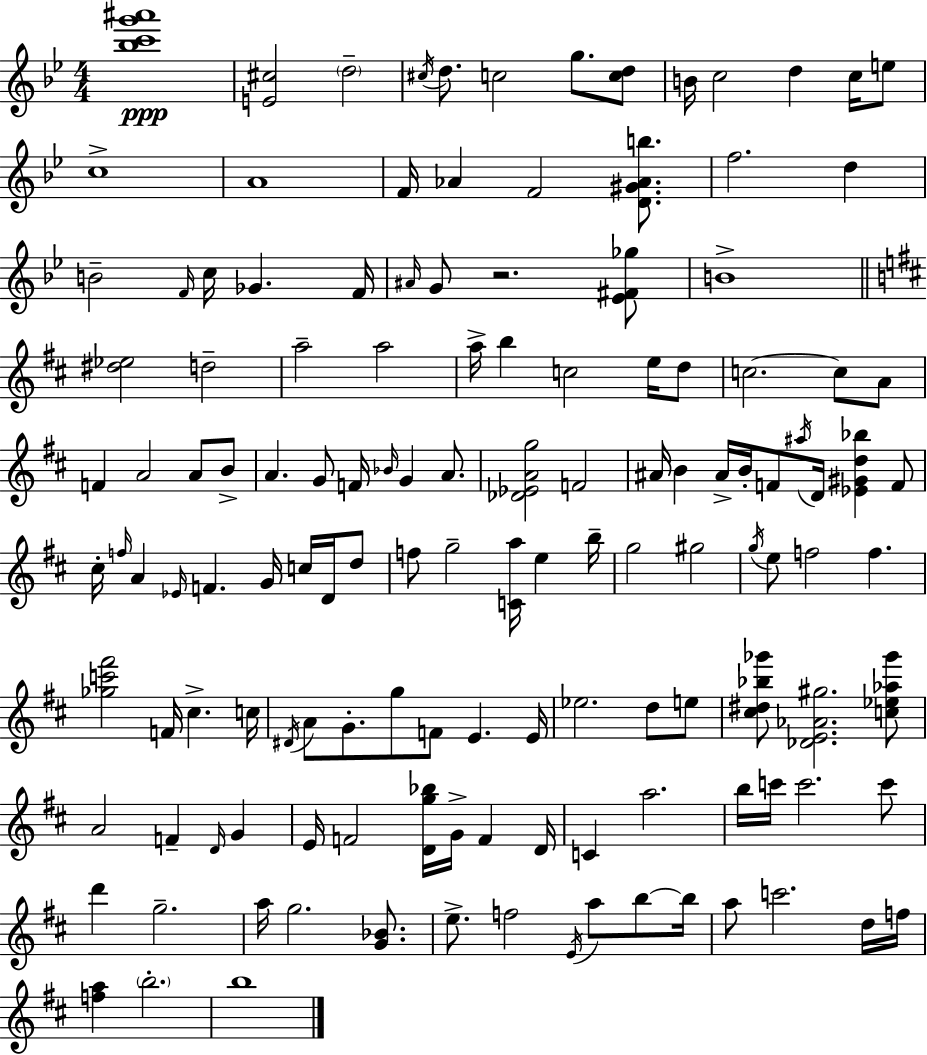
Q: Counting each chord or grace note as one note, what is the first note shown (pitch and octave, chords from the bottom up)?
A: [Bb5,C6,G6,A#6]